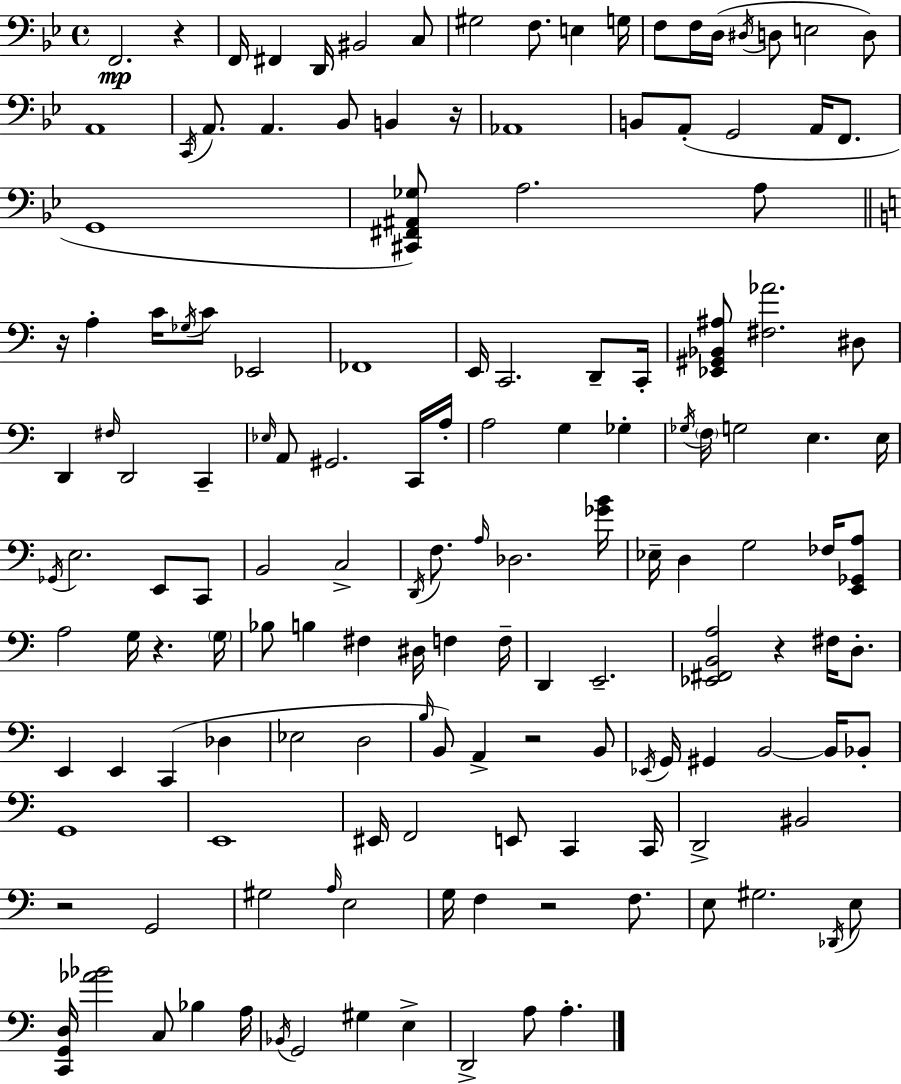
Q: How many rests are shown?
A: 8